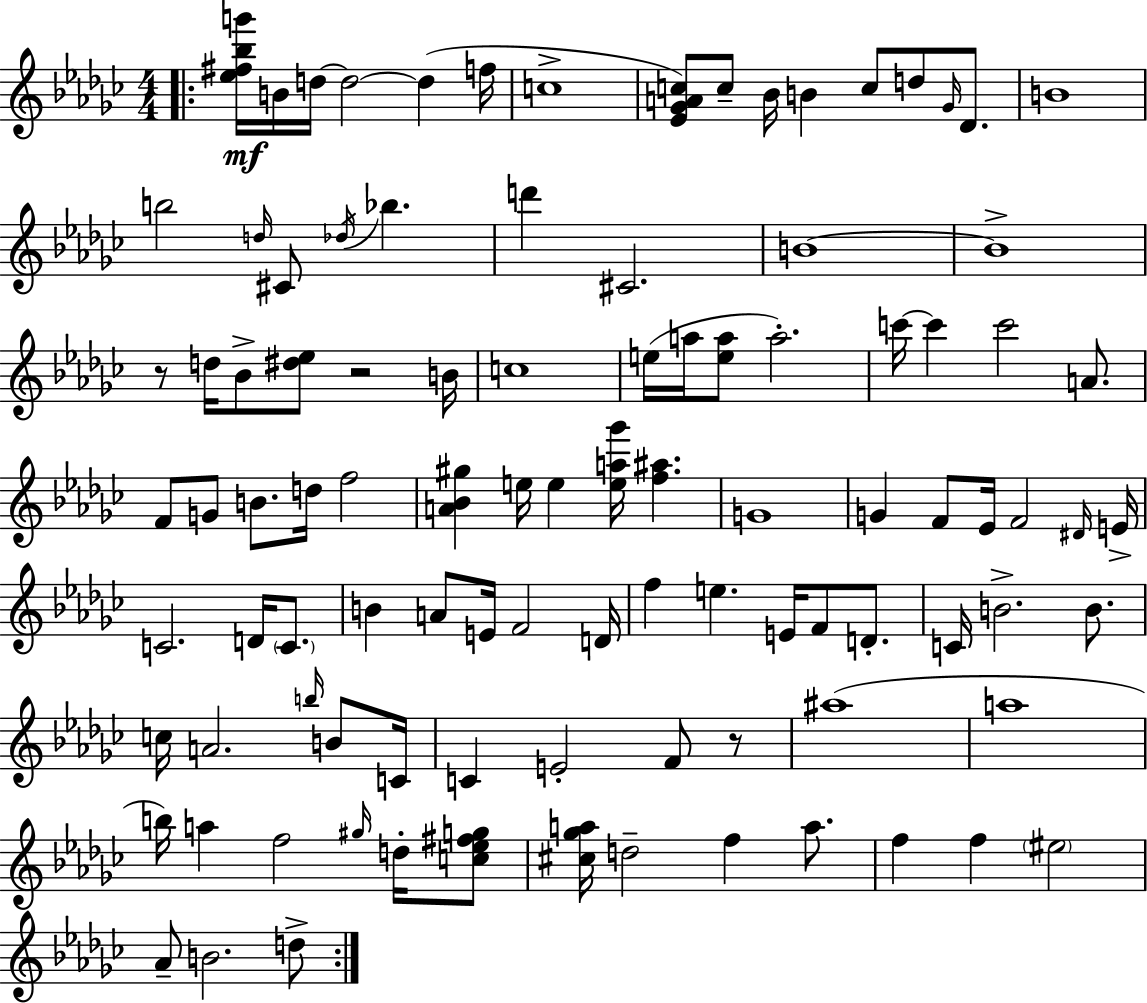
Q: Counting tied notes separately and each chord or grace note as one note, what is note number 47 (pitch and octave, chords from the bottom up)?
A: [E5,A5,Gb6]